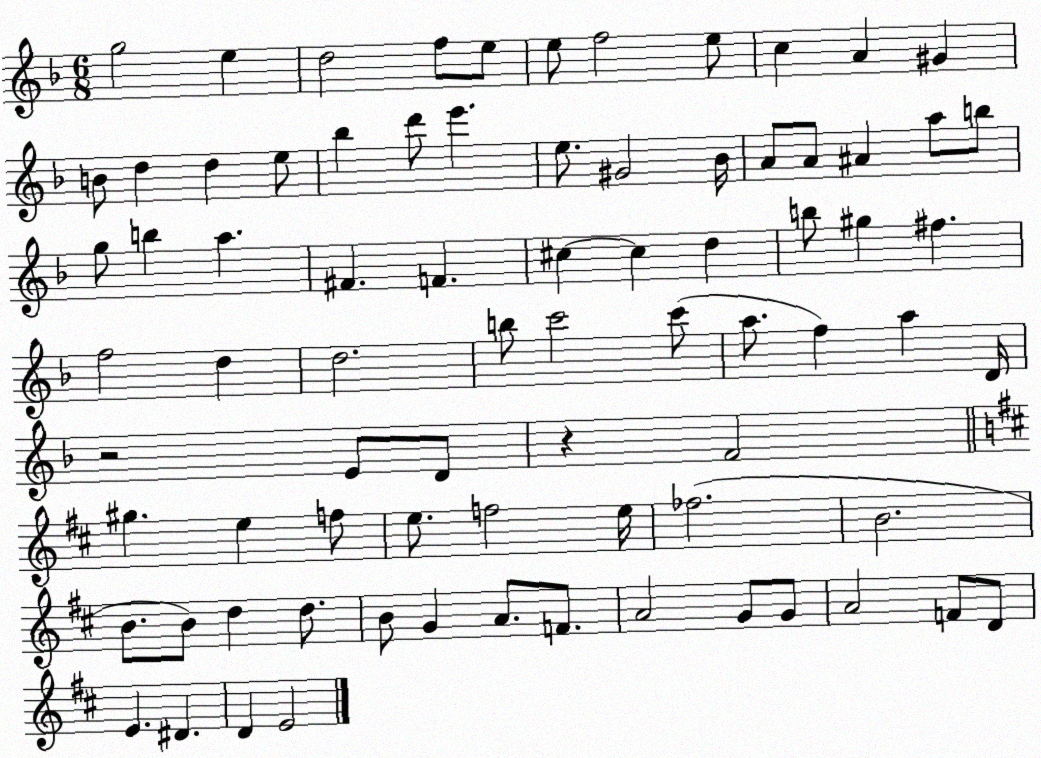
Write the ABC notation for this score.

X:1
T:
M:6/8
L:1/8
K:F
g4 e2 | d4 f e | e f4 e | c2 A2 ^G2 |
=B d2 d2 e | b2 d' e'3 | e3/2 ^G4 B/2 | A A ^A2 =a =b |
g =b2 a3 | ^F3 =F3 | ^c2- ^c2 d2 | =b ^g2 ^f3 |
f4 d2 | d6 | =b c'4 (c' | a3/2 f2) a2 D/2 |
z4 E D | z2 F4 ||
K:Bm
^g3 e2 =f | e3/2 =f4 e/2 | (_f6 | B6 |
B3/2 B) d2 d3/2 | B G2 A3/2 =F3/2 | A4 G G | A4 =F D |
E3 ^D3 | D2 E4 |]